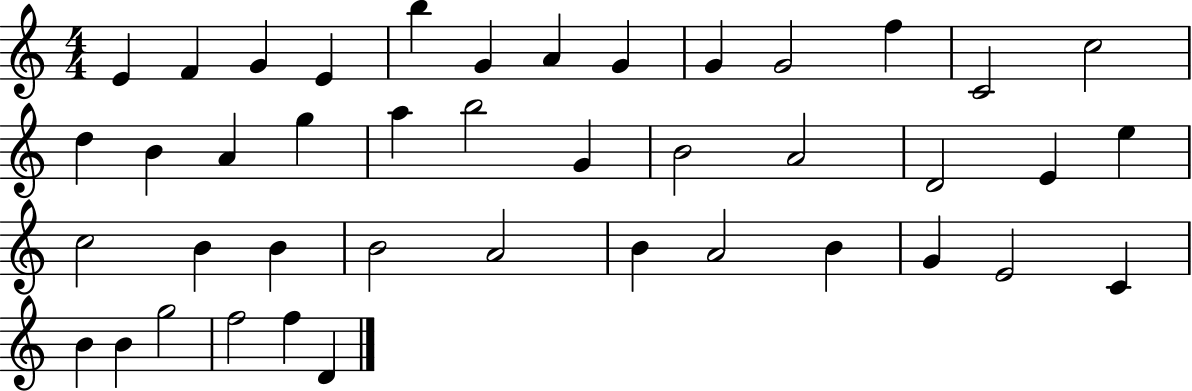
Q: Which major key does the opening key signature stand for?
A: C major